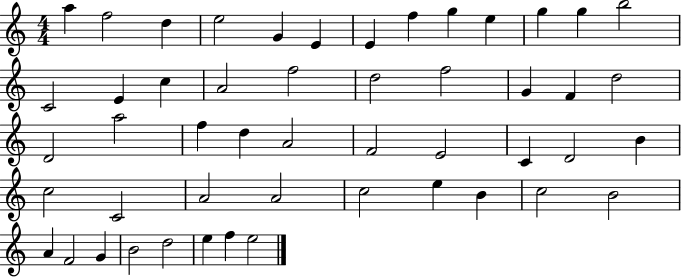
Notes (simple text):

A5/q F5/h D5/q E5/h G4/q E4/q E4/q F5/q G5/q E5/q G5/q G5/q B5/h C4/h E4/q C5/q A4/h F5/h D5/h F5/h G4/q F4/q D5/h D4/h A5/h F5/q D5/q A4/h F4/h E4/h C4/q D4/h B4/q C5/h C4/h A4/h A4/h C5/h E5/q B4/q C5/h B4/h A4/q F4/h G4/q B4/h D5/h E5/q F5/q E5/h